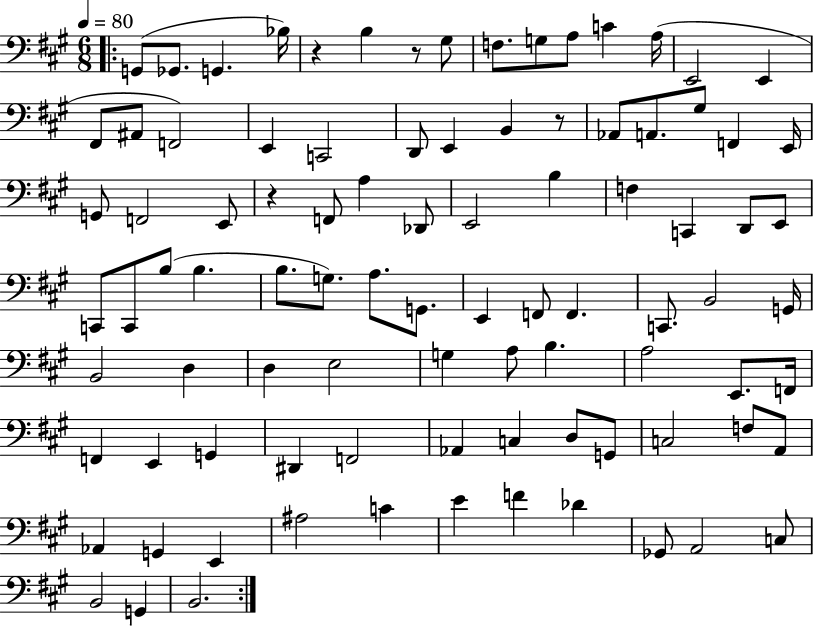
G2/e Gb2/e. G2/q. Bb3/s R/q B3/q R/e G#3/e F3/e. G3/e A3/e C4/q A3/s E2/h E2/q F#2/e A#2/e F2/h E2/q C2/h D2/e E2/q B2/q R/e Ab2/e A2/e. G#3/e F2/q E2/s G2/e F2/h E2/e R/q F2/e A3/q Db2/e E2/h B3/q F3/q C2/q D2/e E2/e C2/e C2/e B3/e B3/q. B3/e. G3/e. A3/e. G2/e. E2/q F2/e F2/q. C2/e. B2/h G2/s B2/h D3/q D3/q E3/h G3/q A3/e B3/q. A3/h E2/e. F2/s F2/q E2/q G2/q D#2/q F2/h Ab2/q C3/q D3/e G2/e C3/h F3/e A2/e Ab2/q G2/q E2/q A#3/h C4/q E4/q F4/q Db4/q Gb2/e A2/h C3/e B2/h G2/q B2/h.